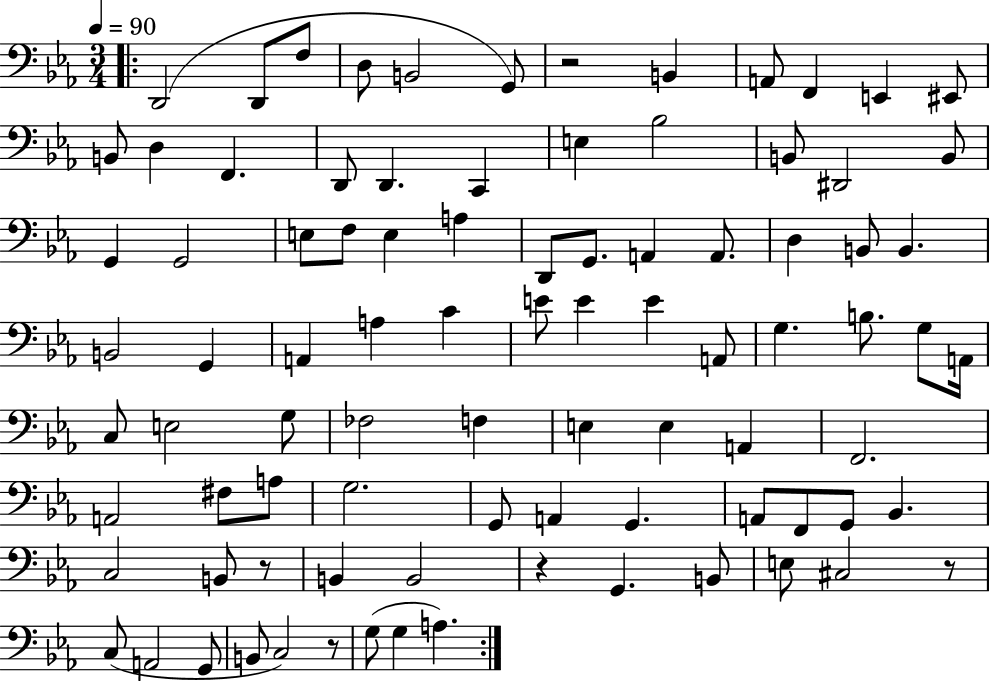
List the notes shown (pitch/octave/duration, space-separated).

D2/h D2/e F3/e D3/e B2/h G2/e R/h B2/q A2/e F2/q E2/q E#2/e B2/e D3/q F2/q. D2/e D2/q. C2/q E3/q Bb3/h B2/e D#2/h B2/e G2/q G2/h E3/e F3/e E3/q A3/q D2/e G2/e. A2/q A2/e. D3/q B2/e B2/q. B2/h G2/q A2/q A3/q C4/q E4/e E4/q E4/q A2/e G3/q. B3/e. G3/e A2/s C3/e E3/h G3/e Fb3/h F3/q E3/q E3/q A2/q F2/h. A2/h F#3/e A3/e G3/h. G2/e A2/q G2/q. A2/e F2/e G2/e Bb2/q. C3/h B2/e R/e B2/q B2/h R/q G2/q. B2/e E3/e C#3/h R/e C3/e A2/h G2/e B2/e C3/h R/e G3/e G3/q A3/q.